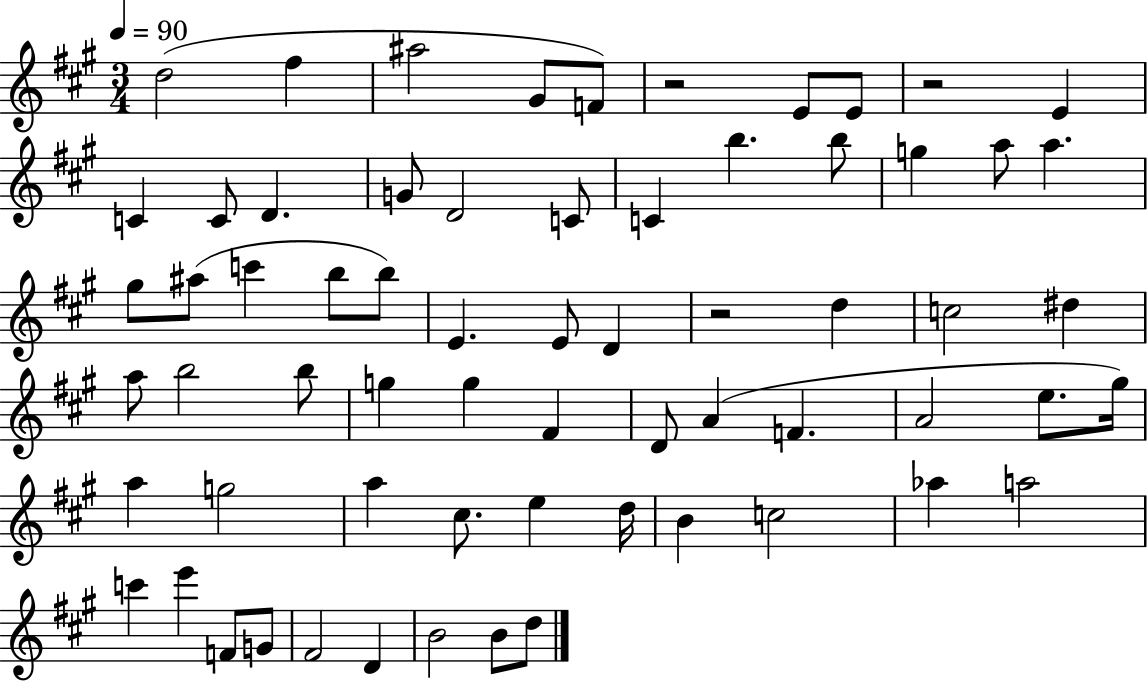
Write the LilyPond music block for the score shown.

{
  \clef treble
  \numericTimeSignature
  \time 3/4
  \key a \major
  \tempo 4 = 90
  d''2( fis''4 | ais''2 gis'8 f'8) | r2 e'8 e'8 | r2 e'4 | \break c'4 c'8 d'4. | g'8 d'2 c'8 | c'4 b''4. b''8 | g''4 a''8 a''4. | \break gis''8 ais''8( c'''4 b''8 b''8) | e'4. e'8 d'4 | r2 d''4 | c''2 dis''4 | \break a''8 b''2 b''8 | g''4 g''4 fis'4 | d'8 a'4( f'4. | a'2 e''8. gis''16) | \break a''4 g''2 | a''4 cis''8. e''4 d''16 | b'4 c''2 | aes''4 a''2 | \break c'''4 e'''4 f'8 g'8 | fis'2 d'4 | b'2 b'8 d''8 | \bar "|."
}